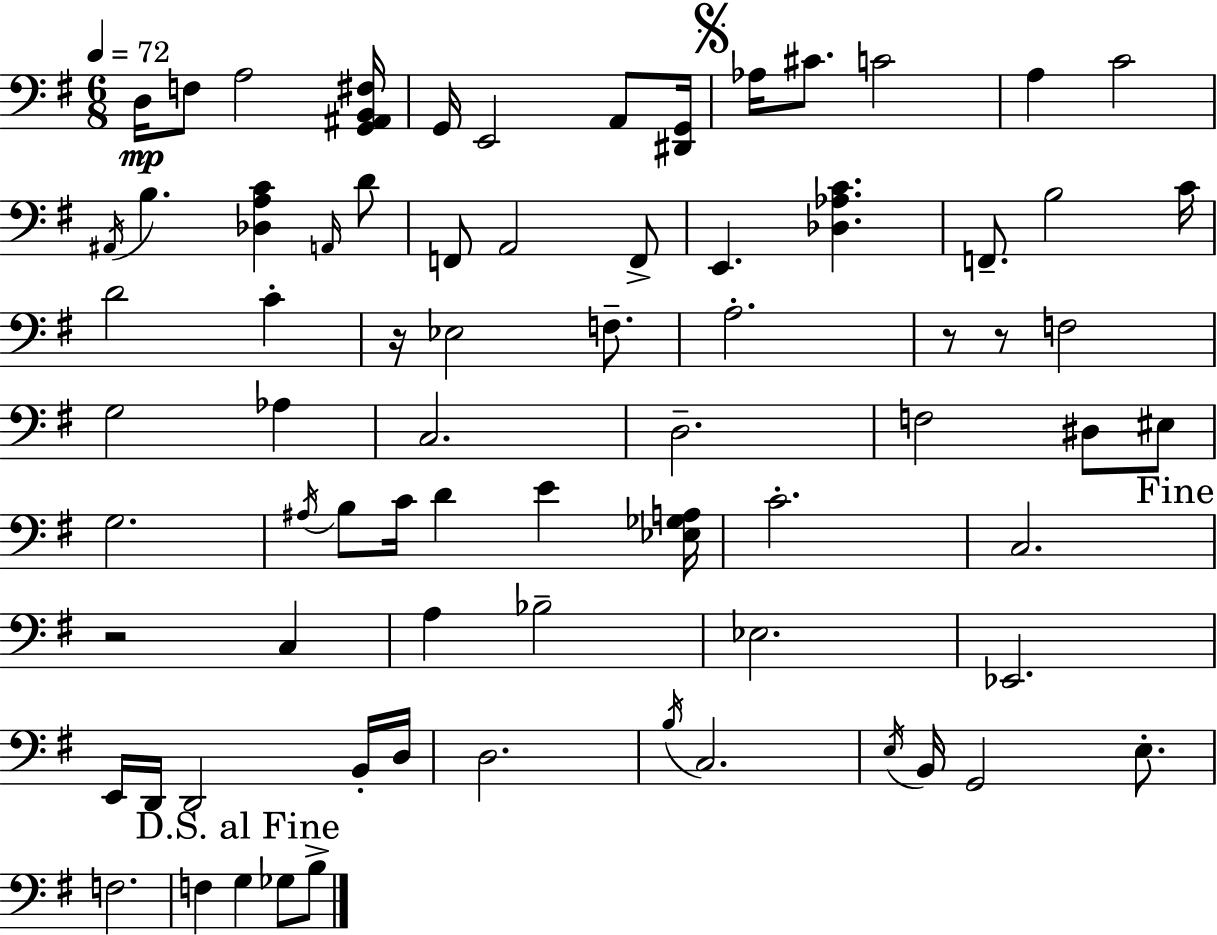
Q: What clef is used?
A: bass